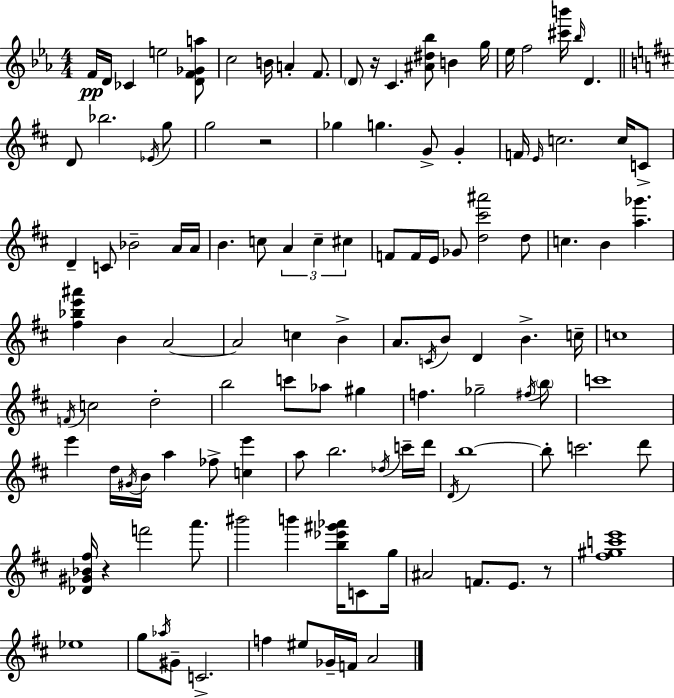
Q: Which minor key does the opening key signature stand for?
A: C minor